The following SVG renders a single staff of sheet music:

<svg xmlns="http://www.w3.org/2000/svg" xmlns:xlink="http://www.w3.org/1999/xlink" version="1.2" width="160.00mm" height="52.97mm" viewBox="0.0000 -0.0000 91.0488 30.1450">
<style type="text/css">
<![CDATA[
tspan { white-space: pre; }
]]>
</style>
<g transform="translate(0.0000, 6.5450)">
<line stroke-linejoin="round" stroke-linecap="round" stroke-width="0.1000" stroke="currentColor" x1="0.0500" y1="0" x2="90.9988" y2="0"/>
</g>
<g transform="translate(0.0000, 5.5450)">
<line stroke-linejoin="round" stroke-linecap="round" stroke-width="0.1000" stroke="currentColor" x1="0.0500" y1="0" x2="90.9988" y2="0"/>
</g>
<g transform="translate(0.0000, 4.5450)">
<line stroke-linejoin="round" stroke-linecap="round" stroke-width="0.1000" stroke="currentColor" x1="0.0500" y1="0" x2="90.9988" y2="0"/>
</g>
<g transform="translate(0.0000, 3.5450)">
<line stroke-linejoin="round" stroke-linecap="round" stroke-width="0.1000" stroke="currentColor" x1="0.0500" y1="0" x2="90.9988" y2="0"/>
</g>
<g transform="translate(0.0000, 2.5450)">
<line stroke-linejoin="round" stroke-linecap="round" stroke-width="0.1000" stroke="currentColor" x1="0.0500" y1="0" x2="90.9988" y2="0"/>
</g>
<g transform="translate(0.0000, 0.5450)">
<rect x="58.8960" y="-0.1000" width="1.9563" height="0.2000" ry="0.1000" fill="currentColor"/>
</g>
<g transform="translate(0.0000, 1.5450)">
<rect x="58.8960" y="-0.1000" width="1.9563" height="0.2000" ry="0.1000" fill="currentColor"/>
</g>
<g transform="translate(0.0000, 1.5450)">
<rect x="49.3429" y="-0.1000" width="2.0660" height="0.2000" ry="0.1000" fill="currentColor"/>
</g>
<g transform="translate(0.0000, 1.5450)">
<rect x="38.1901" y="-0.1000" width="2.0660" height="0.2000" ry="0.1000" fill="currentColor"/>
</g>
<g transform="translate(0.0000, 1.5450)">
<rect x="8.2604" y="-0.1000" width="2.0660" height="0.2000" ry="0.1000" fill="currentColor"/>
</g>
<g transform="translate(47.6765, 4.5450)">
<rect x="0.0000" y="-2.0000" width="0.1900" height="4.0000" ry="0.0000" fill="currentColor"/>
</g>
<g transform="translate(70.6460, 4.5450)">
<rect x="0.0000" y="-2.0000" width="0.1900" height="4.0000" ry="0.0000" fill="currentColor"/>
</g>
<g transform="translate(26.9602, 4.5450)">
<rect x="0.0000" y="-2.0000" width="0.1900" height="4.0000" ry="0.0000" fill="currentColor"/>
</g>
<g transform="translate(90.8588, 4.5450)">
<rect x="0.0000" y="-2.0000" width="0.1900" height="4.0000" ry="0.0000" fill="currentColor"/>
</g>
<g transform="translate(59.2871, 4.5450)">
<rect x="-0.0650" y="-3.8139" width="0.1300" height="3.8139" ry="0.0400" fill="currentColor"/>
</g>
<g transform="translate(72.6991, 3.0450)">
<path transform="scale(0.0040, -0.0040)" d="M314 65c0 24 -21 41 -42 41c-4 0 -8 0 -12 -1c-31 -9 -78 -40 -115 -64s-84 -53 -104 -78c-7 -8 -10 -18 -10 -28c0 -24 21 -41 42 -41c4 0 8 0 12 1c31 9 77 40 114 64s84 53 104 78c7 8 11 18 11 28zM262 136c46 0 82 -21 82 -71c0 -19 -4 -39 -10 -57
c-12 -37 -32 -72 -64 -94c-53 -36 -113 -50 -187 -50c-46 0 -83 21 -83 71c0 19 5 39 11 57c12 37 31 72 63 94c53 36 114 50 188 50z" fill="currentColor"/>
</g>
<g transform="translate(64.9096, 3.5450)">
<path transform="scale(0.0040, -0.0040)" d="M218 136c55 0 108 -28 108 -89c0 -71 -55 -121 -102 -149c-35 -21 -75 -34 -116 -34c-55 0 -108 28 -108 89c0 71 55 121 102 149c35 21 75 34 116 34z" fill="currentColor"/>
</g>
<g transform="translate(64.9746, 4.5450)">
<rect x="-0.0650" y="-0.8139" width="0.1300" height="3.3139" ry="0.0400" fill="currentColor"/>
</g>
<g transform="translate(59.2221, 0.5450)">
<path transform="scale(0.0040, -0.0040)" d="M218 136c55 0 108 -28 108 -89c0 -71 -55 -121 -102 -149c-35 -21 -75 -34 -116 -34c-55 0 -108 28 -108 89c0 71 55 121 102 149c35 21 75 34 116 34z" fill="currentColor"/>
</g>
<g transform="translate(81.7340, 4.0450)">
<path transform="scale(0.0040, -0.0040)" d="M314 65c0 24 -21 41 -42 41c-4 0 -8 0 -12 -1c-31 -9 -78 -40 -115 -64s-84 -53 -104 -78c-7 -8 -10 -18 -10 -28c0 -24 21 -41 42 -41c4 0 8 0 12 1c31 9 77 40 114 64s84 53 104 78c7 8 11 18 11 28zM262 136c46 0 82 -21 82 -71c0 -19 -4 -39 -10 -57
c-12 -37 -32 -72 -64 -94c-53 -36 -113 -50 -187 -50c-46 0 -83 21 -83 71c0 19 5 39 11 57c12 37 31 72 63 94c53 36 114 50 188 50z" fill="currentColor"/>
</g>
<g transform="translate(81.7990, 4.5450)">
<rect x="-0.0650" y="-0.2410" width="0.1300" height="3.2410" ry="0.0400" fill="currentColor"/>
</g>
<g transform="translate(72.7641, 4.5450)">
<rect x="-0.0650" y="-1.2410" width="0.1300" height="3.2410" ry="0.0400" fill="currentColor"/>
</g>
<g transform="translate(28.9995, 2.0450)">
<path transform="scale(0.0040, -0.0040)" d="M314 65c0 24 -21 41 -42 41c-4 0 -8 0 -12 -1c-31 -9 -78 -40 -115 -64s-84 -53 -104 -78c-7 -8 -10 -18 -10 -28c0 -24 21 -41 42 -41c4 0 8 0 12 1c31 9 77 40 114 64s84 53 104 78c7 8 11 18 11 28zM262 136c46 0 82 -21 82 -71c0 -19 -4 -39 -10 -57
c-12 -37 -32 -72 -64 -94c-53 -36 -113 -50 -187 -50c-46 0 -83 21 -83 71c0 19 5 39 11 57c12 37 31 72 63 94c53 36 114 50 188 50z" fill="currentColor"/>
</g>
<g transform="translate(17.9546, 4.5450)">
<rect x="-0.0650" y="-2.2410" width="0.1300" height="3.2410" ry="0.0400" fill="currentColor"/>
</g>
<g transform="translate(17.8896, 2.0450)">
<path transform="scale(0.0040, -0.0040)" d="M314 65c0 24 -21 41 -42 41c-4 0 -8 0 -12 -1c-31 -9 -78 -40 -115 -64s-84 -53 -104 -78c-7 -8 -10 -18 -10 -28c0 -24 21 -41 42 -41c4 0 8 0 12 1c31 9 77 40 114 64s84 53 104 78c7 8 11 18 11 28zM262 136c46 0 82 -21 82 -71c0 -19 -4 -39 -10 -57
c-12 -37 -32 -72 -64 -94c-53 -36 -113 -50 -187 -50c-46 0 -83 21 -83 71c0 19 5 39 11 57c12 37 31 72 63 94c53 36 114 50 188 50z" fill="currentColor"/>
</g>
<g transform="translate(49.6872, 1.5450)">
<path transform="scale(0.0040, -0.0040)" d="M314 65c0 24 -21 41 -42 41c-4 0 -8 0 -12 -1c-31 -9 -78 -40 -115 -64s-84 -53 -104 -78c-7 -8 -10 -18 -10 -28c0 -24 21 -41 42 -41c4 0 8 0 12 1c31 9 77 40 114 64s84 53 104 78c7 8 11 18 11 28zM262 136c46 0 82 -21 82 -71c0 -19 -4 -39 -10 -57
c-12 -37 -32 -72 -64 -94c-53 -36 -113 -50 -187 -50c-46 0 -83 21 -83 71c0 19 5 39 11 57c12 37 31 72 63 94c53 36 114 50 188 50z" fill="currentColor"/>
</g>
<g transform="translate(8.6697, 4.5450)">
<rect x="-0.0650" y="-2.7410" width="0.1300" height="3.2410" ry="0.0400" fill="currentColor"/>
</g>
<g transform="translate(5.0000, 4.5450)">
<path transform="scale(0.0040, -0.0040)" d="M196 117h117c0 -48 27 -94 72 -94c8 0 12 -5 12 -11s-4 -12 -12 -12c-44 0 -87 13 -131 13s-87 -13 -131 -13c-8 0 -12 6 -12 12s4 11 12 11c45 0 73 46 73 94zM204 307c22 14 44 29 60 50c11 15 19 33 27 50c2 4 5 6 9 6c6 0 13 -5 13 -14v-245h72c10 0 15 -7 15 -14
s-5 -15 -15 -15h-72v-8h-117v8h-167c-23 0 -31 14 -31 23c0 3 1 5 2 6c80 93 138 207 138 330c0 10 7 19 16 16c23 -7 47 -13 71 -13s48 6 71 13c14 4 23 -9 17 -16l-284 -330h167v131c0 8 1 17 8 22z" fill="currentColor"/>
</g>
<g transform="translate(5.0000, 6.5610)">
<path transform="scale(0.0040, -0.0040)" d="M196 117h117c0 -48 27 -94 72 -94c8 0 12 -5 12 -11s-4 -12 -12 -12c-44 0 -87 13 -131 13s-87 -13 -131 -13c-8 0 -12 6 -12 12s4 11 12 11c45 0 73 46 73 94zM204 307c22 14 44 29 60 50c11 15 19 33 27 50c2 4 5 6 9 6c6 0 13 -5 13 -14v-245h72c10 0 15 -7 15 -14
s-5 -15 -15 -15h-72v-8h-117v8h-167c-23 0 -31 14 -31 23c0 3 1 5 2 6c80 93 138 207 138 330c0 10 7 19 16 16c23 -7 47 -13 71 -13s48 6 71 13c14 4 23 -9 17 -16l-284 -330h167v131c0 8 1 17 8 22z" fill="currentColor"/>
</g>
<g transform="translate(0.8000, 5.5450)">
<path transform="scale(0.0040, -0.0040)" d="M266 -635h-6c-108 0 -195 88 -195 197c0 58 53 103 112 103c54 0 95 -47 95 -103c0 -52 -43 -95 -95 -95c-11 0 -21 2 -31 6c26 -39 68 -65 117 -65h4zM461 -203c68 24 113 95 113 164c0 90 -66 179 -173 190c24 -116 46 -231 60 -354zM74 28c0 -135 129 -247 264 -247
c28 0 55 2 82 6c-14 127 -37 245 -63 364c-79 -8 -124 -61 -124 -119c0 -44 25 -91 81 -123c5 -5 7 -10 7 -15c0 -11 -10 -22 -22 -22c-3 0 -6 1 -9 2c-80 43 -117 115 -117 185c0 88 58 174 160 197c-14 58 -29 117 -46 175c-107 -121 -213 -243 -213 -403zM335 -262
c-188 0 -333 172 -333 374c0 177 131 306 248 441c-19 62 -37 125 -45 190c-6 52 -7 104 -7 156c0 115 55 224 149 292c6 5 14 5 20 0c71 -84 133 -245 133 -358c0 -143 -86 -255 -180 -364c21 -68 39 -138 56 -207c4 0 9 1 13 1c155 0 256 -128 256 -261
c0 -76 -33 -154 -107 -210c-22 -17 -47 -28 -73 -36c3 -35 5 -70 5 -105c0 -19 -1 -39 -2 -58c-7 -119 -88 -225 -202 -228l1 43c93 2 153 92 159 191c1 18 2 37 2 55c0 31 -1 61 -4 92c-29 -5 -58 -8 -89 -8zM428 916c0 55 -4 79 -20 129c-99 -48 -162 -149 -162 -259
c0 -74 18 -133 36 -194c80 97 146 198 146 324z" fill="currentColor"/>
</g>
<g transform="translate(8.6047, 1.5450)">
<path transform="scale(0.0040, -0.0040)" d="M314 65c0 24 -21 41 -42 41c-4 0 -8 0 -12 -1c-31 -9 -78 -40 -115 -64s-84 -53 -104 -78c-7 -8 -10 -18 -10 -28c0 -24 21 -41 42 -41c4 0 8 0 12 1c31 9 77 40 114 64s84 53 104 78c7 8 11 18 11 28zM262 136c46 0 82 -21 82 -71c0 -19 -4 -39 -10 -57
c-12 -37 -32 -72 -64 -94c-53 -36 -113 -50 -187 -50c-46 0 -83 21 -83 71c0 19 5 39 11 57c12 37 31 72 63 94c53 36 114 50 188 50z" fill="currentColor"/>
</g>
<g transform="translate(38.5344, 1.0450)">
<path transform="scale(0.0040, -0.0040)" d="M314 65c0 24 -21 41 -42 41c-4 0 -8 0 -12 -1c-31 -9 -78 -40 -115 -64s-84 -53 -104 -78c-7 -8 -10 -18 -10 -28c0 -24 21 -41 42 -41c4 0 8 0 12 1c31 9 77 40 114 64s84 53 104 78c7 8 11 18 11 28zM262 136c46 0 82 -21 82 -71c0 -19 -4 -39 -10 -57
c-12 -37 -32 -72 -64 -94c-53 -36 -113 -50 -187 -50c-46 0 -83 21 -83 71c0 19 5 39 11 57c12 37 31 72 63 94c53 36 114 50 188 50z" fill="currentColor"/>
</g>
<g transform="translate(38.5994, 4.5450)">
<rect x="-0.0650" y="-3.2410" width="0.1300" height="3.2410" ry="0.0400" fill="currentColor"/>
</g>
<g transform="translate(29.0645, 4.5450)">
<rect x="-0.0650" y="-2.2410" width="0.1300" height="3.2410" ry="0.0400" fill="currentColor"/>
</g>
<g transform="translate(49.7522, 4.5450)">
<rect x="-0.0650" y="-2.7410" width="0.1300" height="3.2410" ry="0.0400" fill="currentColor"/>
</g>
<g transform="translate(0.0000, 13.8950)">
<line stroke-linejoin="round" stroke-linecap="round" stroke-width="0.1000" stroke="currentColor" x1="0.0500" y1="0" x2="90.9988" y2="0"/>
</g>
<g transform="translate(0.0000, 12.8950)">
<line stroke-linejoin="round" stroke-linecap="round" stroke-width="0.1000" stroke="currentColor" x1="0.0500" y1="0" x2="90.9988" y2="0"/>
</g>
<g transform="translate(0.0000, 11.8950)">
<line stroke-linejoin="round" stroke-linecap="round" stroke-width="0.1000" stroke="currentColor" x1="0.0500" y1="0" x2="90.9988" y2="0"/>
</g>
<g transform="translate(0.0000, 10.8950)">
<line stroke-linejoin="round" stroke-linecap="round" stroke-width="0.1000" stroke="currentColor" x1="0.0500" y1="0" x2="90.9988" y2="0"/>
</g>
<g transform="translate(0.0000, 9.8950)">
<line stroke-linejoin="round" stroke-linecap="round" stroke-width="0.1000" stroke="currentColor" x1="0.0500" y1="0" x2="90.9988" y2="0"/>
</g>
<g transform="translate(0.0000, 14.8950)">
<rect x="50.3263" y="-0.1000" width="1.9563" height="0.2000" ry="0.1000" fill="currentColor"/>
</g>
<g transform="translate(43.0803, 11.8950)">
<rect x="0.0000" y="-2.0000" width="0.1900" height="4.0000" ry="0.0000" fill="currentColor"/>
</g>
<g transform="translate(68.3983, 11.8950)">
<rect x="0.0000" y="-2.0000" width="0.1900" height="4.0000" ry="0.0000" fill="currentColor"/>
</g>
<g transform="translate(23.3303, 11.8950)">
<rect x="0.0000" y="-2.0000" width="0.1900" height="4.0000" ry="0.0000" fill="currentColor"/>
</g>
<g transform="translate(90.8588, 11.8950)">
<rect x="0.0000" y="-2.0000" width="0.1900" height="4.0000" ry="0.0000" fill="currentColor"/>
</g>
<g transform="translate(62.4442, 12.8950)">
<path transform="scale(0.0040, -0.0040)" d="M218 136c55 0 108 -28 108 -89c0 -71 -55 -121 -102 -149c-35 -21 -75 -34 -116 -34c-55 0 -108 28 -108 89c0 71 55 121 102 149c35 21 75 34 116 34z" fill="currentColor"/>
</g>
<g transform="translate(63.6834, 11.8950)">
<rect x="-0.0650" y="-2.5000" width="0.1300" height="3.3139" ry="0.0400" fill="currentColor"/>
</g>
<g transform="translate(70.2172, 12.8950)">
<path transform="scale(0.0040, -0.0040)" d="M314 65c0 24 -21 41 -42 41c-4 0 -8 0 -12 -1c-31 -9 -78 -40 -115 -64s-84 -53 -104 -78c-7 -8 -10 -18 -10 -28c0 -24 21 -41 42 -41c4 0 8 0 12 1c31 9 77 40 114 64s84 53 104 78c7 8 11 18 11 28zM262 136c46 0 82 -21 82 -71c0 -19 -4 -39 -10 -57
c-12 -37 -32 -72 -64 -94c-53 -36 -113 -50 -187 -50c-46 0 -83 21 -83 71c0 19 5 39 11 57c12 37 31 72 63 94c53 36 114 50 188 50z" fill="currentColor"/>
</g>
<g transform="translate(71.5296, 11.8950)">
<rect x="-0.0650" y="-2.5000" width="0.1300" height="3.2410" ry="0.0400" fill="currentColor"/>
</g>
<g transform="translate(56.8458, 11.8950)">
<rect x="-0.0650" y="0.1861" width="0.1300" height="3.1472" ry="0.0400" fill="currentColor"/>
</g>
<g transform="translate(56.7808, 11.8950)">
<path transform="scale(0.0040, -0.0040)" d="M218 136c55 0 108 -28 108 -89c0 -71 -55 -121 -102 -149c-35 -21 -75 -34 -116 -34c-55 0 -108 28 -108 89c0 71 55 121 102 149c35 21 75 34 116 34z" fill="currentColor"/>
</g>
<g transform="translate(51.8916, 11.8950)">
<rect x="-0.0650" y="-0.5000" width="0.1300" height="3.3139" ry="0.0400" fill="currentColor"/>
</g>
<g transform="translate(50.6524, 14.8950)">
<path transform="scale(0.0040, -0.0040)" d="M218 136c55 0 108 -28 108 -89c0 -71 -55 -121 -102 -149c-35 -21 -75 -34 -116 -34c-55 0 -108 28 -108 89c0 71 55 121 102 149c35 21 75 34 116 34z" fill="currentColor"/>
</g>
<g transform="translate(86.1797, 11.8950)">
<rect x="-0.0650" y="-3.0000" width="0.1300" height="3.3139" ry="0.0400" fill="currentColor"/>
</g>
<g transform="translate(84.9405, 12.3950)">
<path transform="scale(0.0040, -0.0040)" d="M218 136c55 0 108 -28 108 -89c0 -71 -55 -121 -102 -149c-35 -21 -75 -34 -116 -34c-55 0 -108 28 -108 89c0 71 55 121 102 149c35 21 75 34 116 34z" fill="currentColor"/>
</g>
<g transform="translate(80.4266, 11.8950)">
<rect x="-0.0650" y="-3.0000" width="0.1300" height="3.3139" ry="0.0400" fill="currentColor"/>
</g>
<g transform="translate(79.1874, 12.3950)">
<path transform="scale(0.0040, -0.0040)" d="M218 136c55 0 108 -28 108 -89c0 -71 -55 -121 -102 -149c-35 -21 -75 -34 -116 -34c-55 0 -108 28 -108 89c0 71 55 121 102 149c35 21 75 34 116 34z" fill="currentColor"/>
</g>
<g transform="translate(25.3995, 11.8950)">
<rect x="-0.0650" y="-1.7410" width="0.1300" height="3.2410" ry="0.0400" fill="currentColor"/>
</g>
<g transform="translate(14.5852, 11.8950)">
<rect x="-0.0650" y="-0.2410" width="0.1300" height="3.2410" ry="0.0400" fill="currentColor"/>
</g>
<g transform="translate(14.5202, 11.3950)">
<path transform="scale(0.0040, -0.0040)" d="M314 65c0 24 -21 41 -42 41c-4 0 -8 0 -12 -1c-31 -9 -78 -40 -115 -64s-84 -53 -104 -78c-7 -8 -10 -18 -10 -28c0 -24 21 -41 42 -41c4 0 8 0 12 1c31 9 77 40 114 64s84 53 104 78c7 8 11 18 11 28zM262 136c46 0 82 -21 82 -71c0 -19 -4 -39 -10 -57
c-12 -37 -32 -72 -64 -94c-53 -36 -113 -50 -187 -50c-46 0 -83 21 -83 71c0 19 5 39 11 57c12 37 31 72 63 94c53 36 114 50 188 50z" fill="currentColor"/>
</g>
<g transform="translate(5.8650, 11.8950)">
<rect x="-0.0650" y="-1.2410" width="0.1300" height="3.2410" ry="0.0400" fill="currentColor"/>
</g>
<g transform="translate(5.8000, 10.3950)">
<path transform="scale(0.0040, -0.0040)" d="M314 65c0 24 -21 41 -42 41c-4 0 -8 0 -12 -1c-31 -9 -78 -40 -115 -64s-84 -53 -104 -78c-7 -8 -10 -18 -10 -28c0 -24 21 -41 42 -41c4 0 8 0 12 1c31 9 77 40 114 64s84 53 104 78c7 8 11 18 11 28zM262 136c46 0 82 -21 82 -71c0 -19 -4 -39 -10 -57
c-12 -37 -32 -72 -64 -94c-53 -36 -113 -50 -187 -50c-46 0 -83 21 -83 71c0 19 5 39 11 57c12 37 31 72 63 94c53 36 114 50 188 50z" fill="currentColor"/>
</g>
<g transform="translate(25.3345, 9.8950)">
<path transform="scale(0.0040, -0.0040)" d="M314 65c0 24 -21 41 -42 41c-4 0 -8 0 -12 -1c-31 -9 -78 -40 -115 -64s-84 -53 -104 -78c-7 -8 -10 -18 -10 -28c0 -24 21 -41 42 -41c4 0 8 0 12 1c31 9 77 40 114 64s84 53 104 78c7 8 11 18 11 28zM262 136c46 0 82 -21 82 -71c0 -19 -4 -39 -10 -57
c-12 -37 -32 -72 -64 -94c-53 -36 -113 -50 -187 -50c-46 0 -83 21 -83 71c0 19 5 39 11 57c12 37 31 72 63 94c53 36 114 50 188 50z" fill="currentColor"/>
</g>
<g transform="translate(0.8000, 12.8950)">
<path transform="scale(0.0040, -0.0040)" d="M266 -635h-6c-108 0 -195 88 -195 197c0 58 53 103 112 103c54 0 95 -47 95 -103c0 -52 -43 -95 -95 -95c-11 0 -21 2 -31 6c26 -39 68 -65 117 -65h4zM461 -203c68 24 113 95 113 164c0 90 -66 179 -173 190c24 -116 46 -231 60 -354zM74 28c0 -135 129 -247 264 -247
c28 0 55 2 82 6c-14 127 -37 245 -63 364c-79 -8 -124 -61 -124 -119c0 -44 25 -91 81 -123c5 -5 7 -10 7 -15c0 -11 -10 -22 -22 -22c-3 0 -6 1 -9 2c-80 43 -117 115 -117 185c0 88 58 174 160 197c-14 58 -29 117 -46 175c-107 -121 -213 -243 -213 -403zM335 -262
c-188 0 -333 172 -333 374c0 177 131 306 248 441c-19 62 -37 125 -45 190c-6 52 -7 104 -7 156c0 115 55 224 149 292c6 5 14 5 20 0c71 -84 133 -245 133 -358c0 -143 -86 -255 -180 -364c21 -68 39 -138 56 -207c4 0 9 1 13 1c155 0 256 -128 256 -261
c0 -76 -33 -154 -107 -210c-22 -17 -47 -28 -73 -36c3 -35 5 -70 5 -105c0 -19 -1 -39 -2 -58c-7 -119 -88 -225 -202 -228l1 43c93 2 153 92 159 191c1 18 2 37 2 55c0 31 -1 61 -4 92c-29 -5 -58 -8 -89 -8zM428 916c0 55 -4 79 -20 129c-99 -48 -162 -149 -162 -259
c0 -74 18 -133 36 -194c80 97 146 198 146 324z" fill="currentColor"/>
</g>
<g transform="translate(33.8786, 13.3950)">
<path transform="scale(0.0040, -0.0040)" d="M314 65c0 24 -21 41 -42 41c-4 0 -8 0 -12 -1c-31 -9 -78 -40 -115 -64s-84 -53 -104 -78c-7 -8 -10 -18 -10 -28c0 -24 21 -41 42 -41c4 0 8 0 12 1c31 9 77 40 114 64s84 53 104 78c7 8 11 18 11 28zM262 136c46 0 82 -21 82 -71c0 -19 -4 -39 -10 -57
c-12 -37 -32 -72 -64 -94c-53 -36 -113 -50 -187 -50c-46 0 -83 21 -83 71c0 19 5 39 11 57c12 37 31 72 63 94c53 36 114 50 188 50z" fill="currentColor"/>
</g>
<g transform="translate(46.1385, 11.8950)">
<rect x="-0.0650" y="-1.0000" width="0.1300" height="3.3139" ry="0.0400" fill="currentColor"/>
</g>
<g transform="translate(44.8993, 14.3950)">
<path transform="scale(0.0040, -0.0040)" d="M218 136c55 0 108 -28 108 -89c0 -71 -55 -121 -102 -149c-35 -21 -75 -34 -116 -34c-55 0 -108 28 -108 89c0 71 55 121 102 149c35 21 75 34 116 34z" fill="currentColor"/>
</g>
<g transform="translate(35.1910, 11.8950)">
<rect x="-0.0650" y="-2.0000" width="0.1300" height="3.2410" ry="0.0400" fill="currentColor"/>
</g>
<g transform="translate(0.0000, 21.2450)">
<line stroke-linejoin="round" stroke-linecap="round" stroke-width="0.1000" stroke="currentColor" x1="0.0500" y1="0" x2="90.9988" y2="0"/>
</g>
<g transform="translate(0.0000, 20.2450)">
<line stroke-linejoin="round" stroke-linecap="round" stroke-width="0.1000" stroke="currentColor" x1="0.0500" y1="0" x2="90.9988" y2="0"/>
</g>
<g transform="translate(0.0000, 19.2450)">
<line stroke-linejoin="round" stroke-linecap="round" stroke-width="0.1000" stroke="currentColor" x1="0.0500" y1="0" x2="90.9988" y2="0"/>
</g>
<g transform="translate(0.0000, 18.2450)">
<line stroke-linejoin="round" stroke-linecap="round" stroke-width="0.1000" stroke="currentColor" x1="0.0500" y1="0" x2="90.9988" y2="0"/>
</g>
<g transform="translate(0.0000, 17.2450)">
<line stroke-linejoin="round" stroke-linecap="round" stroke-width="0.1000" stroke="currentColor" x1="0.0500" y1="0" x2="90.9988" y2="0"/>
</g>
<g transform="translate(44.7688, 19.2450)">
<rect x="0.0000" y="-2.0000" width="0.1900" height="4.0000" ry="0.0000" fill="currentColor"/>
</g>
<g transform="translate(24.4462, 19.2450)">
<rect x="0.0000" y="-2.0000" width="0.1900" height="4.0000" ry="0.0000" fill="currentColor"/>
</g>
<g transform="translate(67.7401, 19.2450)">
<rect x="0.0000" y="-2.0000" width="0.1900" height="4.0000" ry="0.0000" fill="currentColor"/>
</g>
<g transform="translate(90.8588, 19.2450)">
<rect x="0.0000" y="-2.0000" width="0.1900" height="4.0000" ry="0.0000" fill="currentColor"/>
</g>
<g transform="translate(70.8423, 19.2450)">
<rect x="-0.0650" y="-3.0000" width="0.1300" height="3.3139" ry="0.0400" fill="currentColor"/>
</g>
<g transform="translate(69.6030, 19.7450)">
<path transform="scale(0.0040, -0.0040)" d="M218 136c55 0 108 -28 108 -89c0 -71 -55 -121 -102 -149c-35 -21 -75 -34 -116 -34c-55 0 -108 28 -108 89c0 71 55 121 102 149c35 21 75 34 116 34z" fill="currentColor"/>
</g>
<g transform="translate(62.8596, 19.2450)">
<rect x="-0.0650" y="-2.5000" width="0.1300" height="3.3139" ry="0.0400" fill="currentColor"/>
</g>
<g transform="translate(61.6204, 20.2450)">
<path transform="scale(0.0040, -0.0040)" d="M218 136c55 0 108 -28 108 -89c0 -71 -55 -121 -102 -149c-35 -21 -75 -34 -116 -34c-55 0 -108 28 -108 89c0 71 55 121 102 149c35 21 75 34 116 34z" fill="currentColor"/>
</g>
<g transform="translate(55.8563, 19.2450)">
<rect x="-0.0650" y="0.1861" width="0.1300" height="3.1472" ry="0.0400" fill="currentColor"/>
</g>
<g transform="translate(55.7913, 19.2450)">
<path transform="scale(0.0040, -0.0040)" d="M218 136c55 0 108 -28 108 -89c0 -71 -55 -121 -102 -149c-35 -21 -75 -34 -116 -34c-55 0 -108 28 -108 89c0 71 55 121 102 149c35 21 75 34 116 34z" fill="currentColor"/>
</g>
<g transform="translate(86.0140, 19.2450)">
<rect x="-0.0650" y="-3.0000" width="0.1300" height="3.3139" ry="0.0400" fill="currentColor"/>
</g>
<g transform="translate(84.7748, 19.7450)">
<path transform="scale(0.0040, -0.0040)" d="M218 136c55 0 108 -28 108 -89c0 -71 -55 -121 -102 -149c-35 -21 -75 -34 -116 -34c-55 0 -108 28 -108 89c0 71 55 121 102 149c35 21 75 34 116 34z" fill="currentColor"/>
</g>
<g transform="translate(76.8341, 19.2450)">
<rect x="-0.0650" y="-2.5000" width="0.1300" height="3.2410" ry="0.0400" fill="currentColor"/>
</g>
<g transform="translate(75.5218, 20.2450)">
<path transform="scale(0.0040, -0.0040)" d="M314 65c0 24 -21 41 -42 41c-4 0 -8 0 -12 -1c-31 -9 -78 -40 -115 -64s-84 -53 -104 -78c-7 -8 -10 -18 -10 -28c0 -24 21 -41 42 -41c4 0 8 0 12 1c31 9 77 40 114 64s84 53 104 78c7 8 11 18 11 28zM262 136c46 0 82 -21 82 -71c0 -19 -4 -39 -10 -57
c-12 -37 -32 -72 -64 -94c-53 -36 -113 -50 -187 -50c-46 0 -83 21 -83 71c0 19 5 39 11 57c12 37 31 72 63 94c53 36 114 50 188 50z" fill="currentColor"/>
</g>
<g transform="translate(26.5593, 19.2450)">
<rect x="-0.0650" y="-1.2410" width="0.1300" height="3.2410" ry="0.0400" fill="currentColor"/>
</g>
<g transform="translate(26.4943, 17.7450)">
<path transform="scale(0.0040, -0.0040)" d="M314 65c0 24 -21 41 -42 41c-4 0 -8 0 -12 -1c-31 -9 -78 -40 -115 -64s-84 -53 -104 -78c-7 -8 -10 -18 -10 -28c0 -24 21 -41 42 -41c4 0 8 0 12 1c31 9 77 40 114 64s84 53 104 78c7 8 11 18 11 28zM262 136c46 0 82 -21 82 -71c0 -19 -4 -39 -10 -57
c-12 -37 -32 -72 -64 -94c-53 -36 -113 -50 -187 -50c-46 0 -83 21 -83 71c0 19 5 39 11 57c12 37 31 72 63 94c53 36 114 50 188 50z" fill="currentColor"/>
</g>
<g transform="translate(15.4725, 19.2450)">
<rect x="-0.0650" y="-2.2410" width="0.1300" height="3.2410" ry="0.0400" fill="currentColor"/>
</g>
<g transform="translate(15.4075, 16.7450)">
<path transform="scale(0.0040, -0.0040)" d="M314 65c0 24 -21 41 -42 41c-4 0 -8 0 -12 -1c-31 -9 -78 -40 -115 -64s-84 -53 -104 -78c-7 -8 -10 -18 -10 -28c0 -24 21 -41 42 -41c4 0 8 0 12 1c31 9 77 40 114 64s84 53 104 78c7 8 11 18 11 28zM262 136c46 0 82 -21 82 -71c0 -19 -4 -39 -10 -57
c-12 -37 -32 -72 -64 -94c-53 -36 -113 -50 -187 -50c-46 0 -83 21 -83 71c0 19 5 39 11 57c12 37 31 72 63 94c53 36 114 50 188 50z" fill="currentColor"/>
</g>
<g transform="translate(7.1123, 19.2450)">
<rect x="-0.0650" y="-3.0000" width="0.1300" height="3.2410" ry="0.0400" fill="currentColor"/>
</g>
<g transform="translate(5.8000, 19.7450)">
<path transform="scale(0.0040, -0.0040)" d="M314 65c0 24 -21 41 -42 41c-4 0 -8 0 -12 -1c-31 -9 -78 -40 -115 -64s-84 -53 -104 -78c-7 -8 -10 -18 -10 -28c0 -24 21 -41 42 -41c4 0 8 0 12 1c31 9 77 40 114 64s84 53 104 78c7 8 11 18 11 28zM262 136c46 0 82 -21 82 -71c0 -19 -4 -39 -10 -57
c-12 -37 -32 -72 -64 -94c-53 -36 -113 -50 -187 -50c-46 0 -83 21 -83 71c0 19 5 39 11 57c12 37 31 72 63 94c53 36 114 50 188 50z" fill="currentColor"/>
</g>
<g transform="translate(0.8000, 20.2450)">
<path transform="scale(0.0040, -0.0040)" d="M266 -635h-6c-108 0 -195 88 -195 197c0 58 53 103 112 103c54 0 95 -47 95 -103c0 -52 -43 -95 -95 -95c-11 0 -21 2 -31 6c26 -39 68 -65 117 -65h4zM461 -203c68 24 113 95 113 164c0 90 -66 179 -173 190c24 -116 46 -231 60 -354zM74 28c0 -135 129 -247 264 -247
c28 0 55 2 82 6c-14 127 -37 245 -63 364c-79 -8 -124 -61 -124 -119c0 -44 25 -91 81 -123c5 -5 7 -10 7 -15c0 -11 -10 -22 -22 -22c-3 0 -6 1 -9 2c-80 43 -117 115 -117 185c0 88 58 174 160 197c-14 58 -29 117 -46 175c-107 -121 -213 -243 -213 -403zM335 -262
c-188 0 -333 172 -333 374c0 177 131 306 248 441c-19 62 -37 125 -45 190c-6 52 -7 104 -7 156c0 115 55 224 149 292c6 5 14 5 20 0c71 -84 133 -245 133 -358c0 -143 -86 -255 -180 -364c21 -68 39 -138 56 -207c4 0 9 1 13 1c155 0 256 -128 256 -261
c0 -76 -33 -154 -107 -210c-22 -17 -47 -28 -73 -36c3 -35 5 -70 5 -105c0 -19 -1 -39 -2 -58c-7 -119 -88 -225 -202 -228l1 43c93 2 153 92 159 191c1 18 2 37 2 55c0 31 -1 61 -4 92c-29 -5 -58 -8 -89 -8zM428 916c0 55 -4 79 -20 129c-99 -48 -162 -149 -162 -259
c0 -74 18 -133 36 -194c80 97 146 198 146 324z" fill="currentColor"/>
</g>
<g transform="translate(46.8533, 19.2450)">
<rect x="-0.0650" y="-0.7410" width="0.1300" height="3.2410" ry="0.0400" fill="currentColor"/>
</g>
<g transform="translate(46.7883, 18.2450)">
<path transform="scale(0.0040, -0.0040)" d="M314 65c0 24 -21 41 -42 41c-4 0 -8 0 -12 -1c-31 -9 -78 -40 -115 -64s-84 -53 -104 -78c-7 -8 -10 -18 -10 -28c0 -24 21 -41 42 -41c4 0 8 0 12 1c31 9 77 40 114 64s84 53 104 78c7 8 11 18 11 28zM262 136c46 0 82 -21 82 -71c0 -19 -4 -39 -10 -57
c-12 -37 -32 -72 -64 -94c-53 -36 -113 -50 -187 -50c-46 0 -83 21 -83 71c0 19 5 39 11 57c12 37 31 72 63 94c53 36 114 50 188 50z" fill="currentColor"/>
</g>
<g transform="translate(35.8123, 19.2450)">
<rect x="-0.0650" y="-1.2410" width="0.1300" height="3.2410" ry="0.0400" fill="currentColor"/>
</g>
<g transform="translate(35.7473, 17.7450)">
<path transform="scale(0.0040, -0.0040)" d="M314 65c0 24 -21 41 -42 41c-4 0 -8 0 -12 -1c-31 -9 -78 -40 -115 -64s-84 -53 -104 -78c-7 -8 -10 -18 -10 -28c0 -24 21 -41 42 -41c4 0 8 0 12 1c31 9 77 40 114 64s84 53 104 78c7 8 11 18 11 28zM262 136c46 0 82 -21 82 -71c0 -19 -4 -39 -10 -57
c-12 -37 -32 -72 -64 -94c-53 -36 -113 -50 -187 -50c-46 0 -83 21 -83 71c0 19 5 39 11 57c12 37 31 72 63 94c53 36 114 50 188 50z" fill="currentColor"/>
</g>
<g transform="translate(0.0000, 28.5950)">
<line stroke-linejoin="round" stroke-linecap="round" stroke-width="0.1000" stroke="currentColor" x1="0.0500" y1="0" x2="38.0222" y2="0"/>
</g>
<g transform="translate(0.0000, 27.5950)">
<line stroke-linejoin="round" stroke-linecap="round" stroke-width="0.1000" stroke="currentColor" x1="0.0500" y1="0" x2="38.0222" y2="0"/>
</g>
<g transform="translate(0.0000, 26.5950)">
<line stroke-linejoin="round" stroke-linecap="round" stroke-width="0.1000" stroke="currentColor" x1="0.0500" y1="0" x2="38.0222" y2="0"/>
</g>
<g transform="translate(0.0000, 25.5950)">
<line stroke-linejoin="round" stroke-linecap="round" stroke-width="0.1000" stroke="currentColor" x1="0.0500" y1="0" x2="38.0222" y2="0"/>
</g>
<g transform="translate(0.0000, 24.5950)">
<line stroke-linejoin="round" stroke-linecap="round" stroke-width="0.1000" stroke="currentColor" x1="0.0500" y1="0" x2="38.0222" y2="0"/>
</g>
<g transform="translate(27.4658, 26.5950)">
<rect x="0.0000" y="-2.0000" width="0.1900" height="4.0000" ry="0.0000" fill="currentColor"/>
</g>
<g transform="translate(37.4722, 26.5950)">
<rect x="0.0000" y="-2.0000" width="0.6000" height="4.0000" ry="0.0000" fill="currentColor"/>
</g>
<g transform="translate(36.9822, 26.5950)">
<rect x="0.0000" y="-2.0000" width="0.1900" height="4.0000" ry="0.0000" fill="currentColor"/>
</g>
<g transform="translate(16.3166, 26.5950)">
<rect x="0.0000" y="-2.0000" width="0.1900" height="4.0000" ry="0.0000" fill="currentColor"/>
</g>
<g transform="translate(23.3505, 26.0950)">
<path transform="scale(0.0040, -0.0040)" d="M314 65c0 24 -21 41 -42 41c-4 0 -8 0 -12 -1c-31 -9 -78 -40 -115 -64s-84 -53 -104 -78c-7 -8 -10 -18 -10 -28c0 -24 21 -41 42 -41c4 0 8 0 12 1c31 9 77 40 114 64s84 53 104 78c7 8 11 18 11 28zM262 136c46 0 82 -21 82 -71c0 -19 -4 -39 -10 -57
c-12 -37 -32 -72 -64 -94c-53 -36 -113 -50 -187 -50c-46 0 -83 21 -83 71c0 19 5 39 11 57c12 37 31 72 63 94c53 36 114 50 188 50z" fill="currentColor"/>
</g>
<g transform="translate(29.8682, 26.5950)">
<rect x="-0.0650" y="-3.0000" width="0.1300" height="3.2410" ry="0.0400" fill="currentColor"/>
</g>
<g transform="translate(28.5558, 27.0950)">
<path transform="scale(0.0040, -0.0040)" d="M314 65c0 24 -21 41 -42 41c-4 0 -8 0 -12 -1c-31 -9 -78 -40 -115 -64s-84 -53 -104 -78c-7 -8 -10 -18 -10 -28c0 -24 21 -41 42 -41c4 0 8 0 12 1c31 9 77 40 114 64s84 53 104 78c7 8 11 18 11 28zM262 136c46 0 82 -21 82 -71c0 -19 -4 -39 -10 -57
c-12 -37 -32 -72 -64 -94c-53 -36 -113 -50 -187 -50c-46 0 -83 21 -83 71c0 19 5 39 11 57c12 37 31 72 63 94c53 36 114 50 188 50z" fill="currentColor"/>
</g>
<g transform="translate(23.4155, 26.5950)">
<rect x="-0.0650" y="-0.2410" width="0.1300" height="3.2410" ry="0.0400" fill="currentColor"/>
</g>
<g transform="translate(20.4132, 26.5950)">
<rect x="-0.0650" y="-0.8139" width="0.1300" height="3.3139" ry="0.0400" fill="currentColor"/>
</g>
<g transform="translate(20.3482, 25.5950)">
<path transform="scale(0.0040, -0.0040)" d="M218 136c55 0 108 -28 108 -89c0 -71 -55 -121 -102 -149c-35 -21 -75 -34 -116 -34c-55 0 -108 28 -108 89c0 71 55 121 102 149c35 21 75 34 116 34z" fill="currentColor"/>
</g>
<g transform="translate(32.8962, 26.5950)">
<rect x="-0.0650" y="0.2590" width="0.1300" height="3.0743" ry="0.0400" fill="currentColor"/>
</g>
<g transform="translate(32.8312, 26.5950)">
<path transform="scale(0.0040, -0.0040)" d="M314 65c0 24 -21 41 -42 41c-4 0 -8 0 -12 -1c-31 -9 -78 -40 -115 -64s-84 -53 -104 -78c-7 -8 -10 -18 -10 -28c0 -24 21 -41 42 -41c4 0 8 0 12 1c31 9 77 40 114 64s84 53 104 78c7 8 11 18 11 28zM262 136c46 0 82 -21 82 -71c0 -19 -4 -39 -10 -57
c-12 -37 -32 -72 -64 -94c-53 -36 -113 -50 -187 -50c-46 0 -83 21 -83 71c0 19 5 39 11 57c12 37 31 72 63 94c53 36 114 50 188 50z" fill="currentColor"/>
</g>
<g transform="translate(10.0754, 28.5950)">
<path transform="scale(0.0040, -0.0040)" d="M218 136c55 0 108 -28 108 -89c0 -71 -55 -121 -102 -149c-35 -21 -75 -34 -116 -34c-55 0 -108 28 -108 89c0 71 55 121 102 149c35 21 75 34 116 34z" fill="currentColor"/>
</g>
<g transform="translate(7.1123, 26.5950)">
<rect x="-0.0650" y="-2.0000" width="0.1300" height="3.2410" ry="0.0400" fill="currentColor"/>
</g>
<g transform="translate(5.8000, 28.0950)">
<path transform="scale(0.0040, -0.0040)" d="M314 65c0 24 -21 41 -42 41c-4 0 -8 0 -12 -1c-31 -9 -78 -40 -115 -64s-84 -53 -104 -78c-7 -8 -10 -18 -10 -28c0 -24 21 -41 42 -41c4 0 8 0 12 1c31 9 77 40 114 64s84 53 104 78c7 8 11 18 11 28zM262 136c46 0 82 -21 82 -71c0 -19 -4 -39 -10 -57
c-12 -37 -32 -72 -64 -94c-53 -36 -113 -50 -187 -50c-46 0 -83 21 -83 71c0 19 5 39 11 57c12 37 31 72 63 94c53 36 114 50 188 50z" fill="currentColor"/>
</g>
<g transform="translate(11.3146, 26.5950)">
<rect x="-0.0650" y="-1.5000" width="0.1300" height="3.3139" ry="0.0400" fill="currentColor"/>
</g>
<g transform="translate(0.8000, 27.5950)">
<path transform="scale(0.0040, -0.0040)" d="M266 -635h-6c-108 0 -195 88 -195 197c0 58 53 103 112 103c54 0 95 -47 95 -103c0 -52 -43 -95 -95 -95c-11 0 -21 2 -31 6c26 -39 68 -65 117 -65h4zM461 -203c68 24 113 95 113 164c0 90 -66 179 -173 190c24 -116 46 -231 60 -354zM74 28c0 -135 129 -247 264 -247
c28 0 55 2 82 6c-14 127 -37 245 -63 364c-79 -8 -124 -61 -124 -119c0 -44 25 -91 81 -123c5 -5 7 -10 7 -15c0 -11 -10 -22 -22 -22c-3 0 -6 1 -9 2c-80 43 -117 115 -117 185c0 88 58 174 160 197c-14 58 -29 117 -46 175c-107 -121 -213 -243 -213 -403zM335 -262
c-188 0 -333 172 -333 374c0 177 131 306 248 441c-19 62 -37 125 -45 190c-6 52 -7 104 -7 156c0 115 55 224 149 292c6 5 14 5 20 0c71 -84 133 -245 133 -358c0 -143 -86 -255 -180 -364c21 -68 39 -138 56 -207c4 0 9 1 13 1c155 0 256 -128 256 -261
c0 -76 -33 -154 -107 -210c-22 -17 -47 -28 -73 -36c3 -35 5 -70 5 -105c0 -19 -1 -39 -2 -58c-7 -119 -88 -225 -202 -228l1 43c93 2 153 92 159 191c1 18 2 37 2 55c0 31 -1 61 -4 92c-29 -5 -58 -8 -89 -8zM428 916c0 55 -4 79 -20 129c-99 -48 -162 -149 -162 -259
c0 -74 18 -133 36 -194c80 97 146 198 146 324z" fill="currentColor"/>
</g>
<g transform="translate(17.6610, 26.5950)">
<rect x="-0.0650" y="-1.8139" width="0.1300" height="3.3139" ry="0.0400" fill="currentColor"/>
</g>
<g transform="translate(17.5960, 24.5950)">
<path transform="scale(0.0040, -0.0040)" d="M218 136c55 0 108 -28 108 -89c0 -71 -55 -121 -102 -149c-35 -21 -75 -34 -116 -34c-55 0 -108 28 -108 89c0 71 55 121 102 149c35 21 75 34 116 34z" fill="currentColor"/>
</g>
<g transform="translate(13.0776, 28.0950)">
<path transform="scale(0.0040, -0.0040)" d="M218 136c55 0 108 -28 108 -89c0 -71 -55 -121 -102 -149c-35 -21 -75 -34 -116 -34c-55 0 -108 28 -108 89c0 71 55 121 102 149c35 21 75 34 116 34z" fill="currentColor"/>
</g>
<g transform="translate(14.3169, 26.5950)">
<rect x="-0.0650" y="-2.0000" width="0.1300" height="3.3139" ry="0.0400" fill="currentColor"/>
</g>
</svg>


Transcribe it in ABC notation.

X:1
T:
M:4/4
L:1/8
K:C
a4 g4 | g4 b4 | a4 c'2 d2 | e4 c4 |
e4 c4 | f4 F4 | D2 C2 B2 G2 | G4 A2 A2 |
A4 g4 | e4 e4 | d4 B2 G2 | A2 G4 A2 |
F4 E2 F2 | f2 d2 c4 | A4 B4 |]